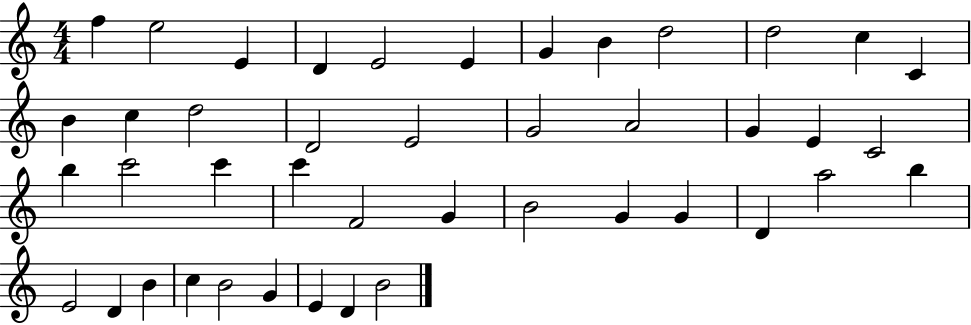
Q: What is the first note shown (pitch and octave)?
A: F5